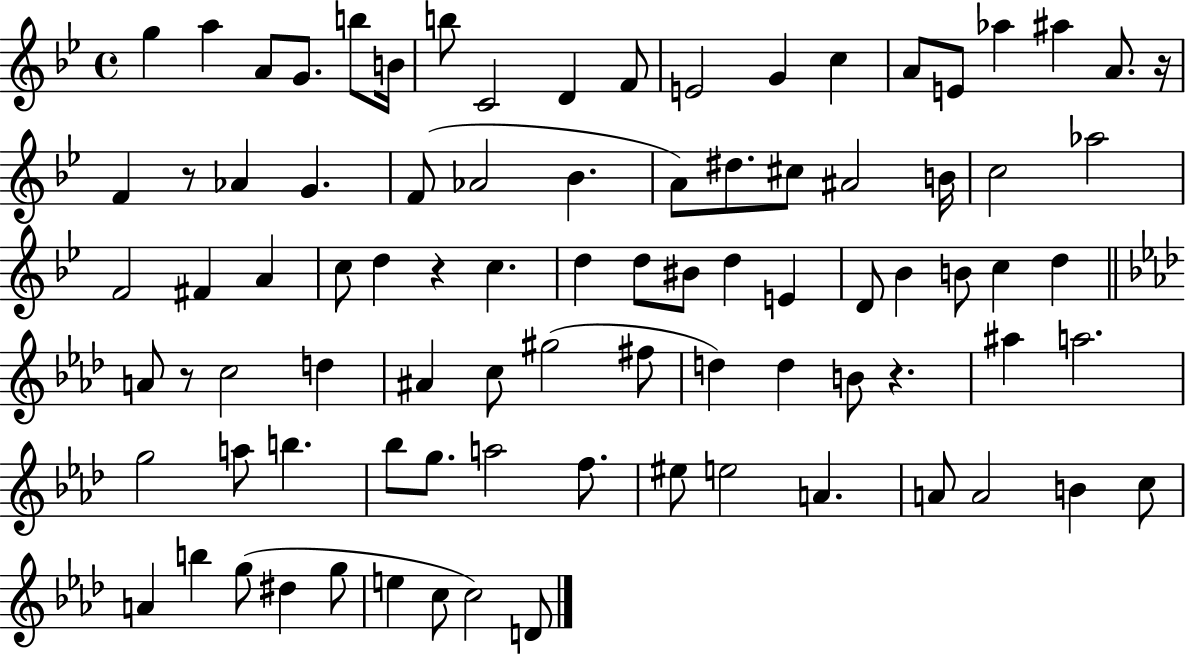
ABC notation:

X:1
T:
M:C
L:1/8
K:Bb
g2 a2 A G3/2 =b =B/2 | =b C4 D2 F | =E4 G2 c2 | A =E _a2 ^a2 =A3/2 z/2 |
F2 z _A2 G3 | (F _A4 B3 | A) ^d3/2 ^c ^A4 =B/2 | c4 _a4 |
F4 ^F2 A2 | c d2 z2 c3 | d2 d ^B d2 =E2 | D B2 =B c2 d2 ||
K:Ab
=A z c4 =d2 | ^A2 c (^g4 ^f | =d2) =d2 =B z3 | ^a2 =a6 |
g4 =a =b3 | b g3/2 =a4 f3/2 | ^e =e4 =A3 | =A =A4 =B2 c |
=A2 =b2 (g ^d2 g | =e2 c c4) =D |]